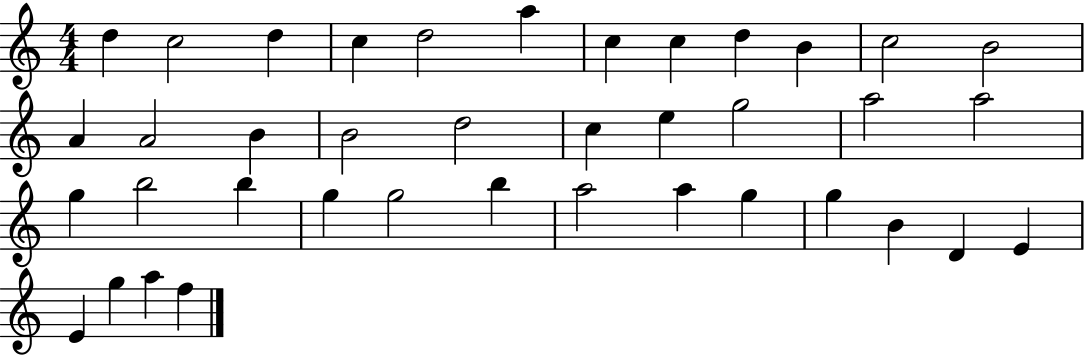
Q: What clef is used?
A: treble